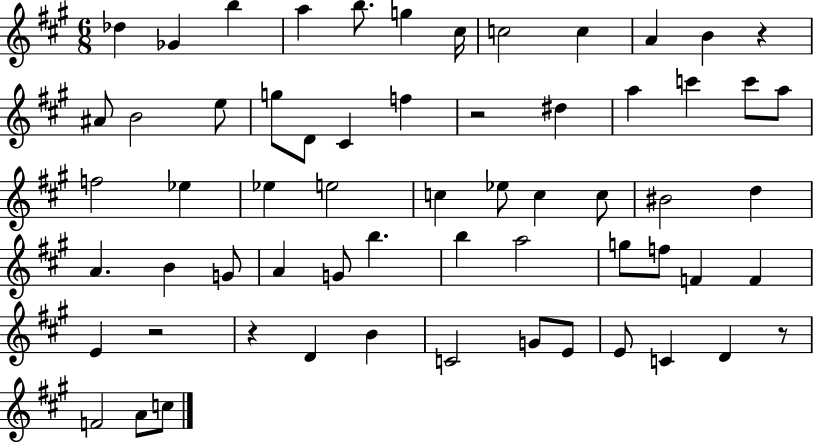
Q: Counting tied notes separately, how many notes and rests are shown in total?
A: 62